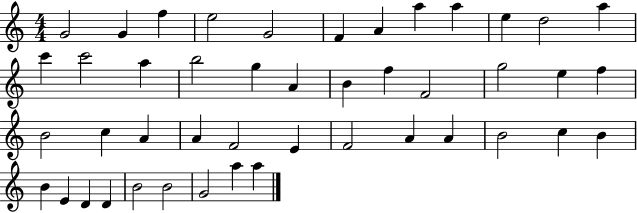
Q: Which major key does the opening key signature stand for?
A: C major